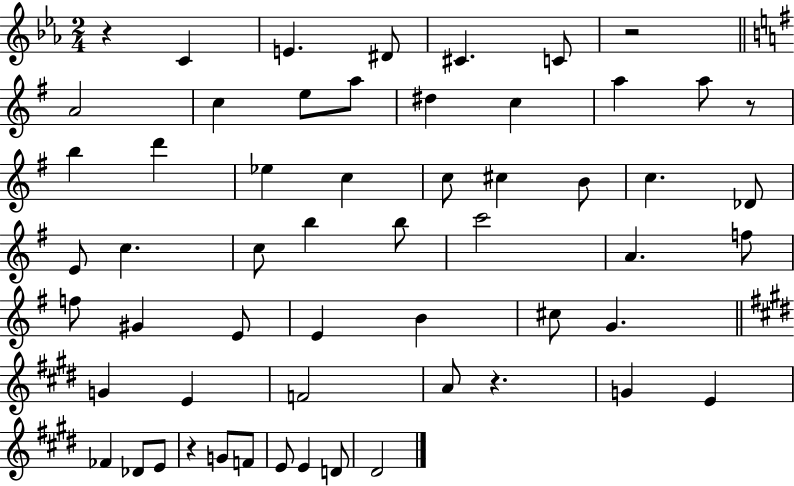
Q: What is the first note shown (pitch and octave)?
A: C4